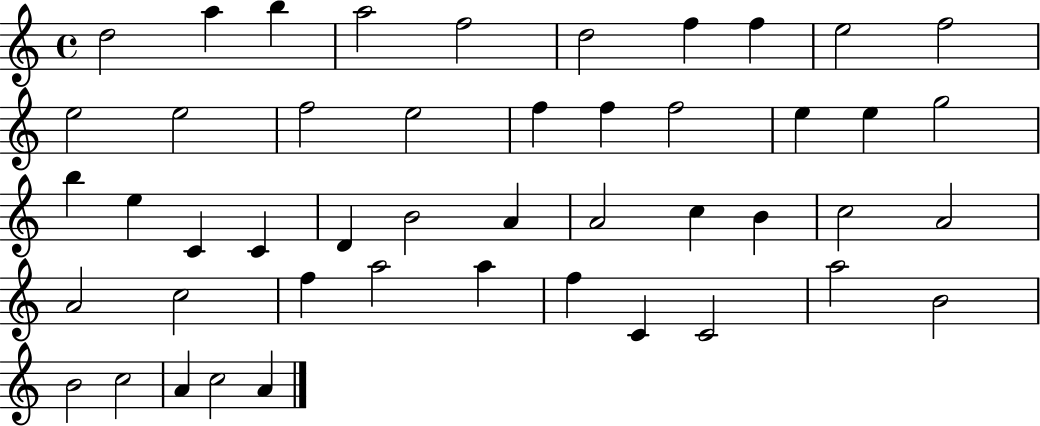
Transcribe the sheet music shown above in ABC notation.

X:1
T:
M:C
L:1/8
K:C
d4 a2 b2 | a4 f4 | d4 f2 f2 | e4 f4 |
e4 e4 | f4 e4 | f2 f2 f4 | e2 e2 g4 |
b2 e2 C2 C2 | D2 B4 A2 | A4 c2 B2 | c4 A4 |
A4 c4 | f2 a4 a2 | f2 C2 C4 | a4 B4 |
B4 c4 | A2 c4 A2 |]